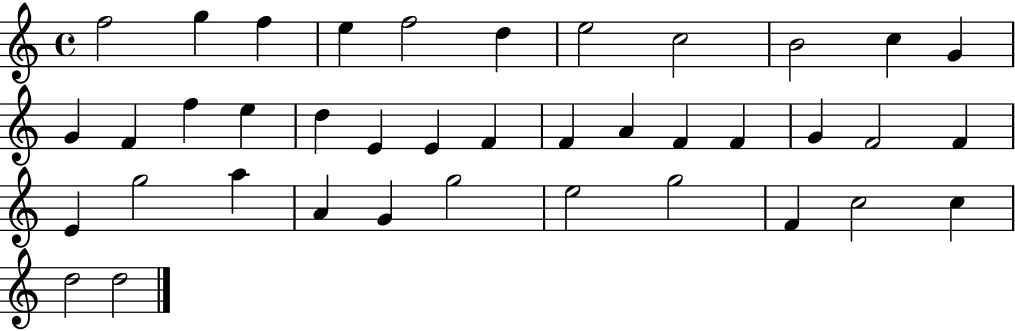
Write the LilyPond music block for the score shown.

{
  \clef treble
  \time 4/4
  \defaultTimeSignature
  \key c \major
  f''2 g''4 f''4 | e''4 f''2 d''4 | e''2 c''2 | b'2 c''4 g'4 | \break g'4 f'4 f''4 e''4 | d''4 e'4 e'4 f'4 | f'4 a'4 f'4 f'4 | g'4 f'2 f'4 | \break e'4 g''2 a''4 | a'4 g'4 g''2 | e''2 g''2 | f'4 c''2 c''4 | \break d''2 d''2 | \bar "|."
}